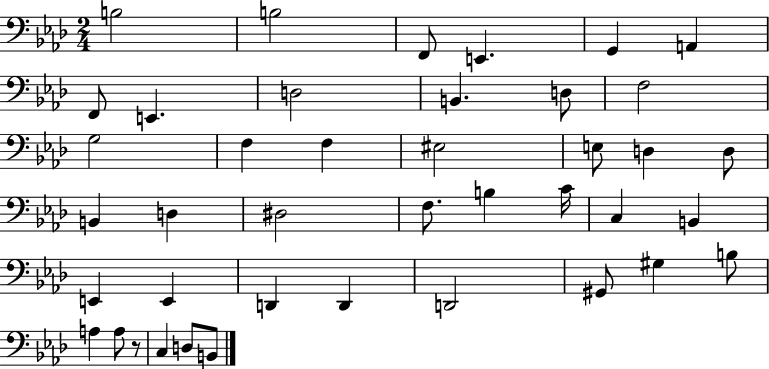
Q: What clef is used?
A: bass